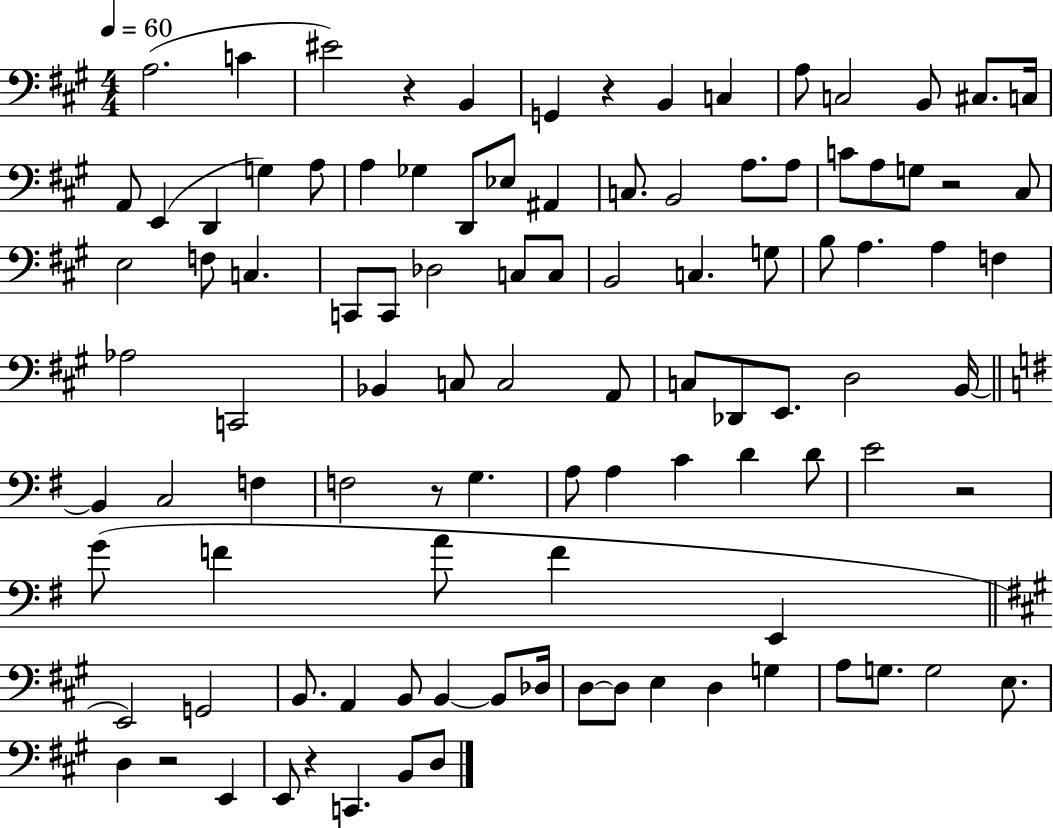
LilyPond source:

{
  \clef bass
  \numericTimeSignature
  \time 4/4
  \key a \major
  \tempo 4 = 60
  a2.( c'4 | eis'2) r4 b,4 | g,4 r4 b,4 c4 | a8 c2 b,8 cis8. c16 | \break a,8 e,4( d,4 g4) a8 | a4 ges4 d,8 ees8 ais,4 | c8. b,2 a8. a8 | c'8 a8 g8 r2 cis8 | \break e2 f8 c4. | c,8 c,8 des2 c8 c8 | b,2 c4. g8 | b8 a4. a4 f4 | \break aes2 c,2 | bes,4 c8 c2 a,8 | c8 des,8 e,8. d2 b,16~ | \bar "||" \break \key e \minor b,4 c2 f4 | f2 r8 g4. | a8 a4 c'4 d'4 d'8 | e'2 r2 | \break g'8( f'4 a'8 f'4 e,4 | \bar "||" \break \key a \major e,2) g,2 | b,8. a,4 b,8 b,4~ b,8 des16 | d8~ d8 e4 d4 g4 | a8 g8. g2 e8. | \break d4 r2 e,4 | e,8 r4 c,4. b,8 d8 | \bar "|."
}